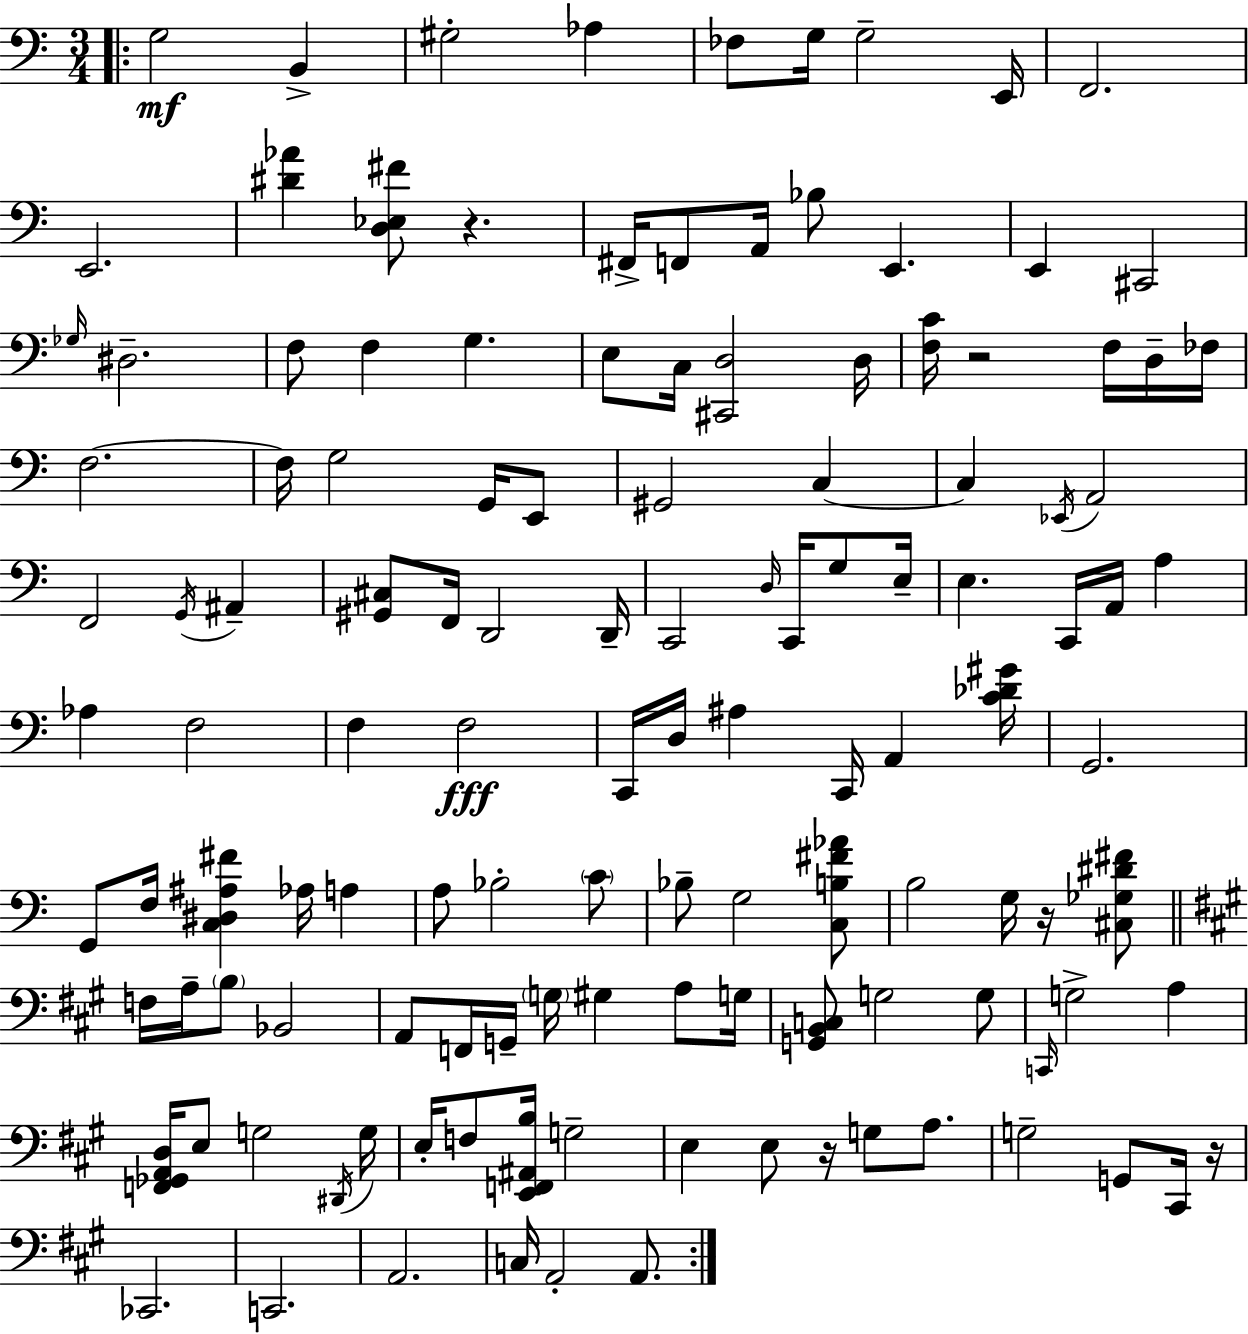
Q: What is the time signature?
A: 3/4